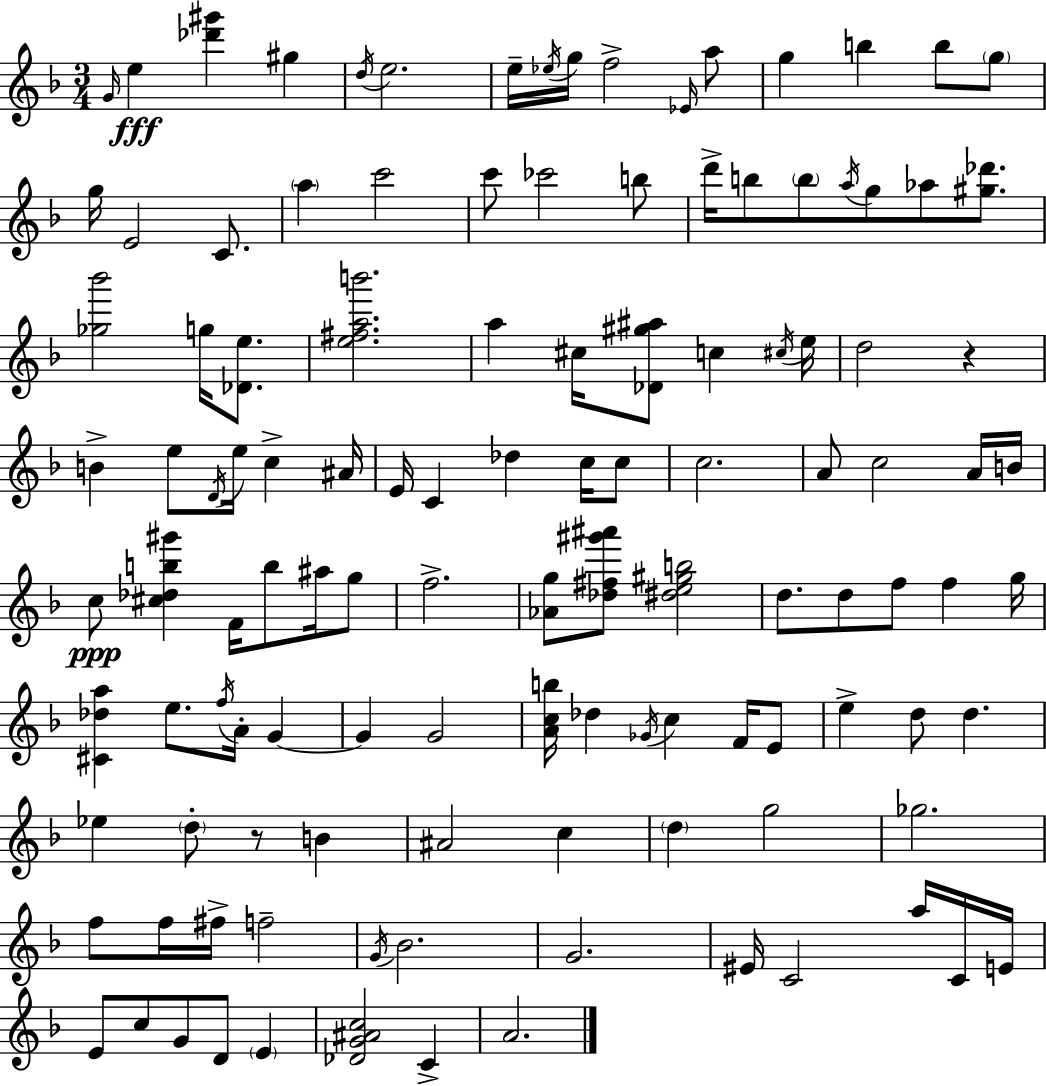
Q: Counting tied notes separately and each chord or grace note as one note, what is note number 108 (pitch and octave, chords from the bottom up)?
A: C4